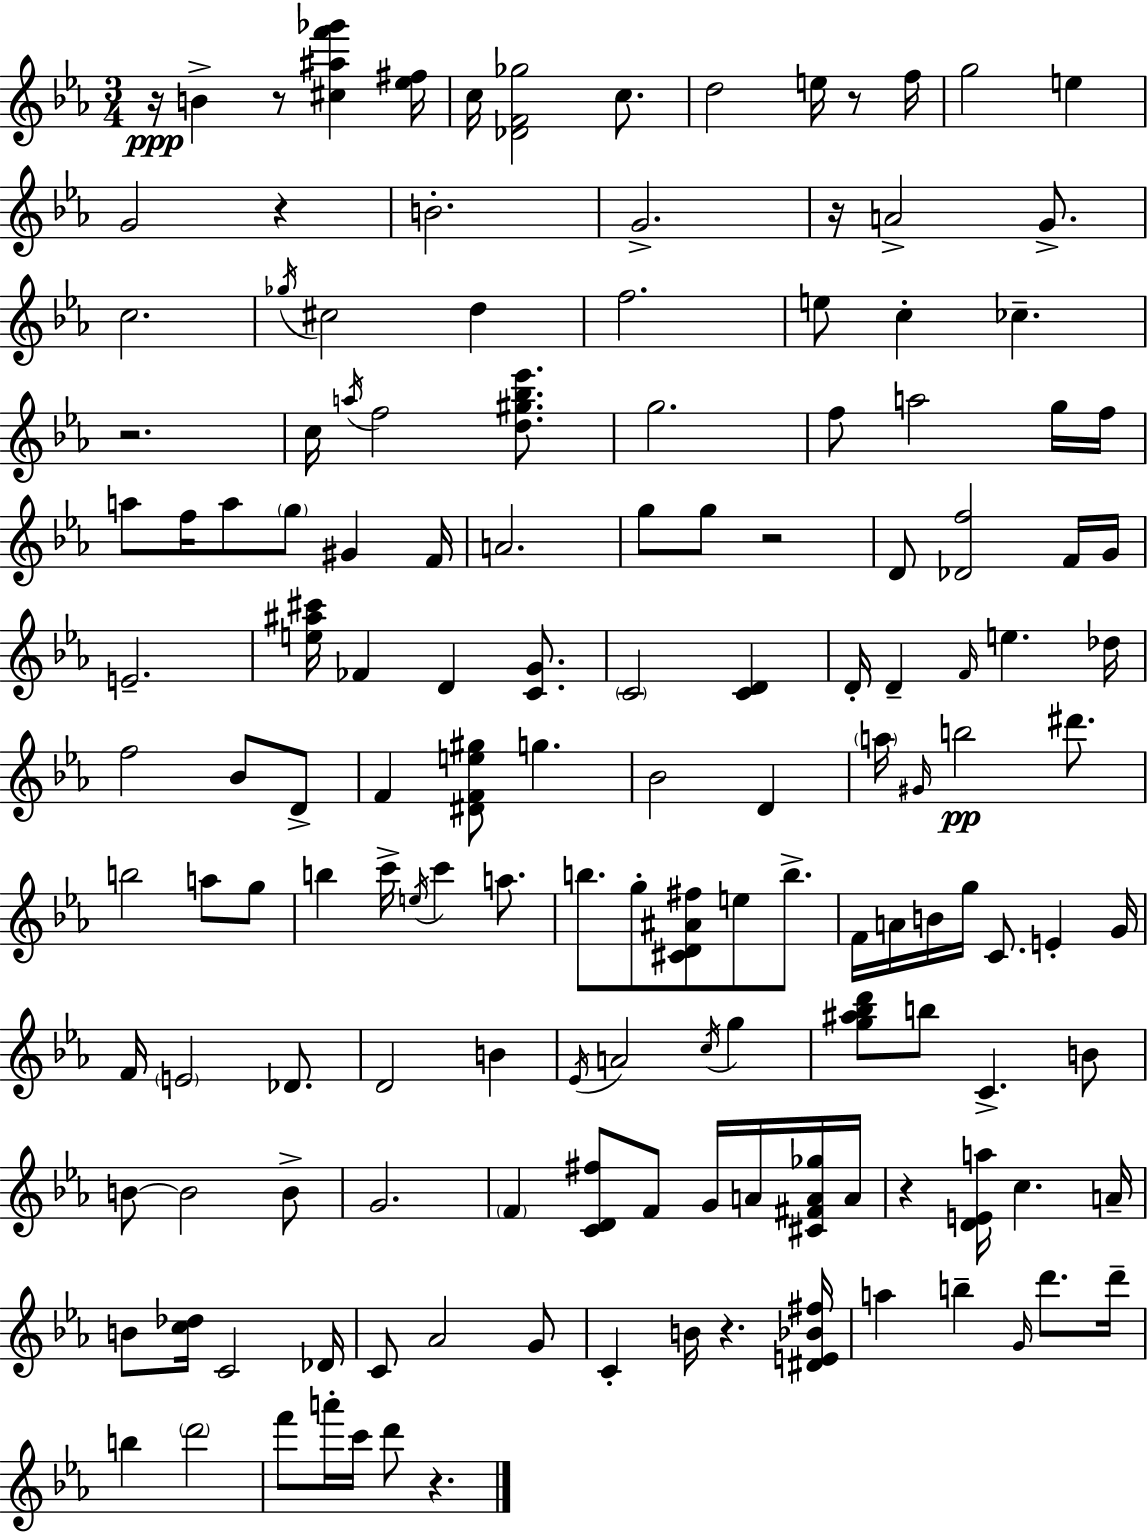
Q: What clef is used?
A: treble